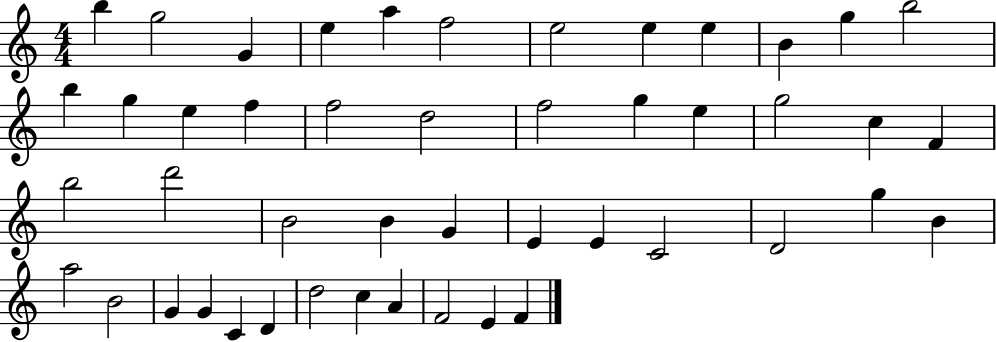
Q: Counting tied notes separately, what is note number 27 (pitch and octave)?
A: B4